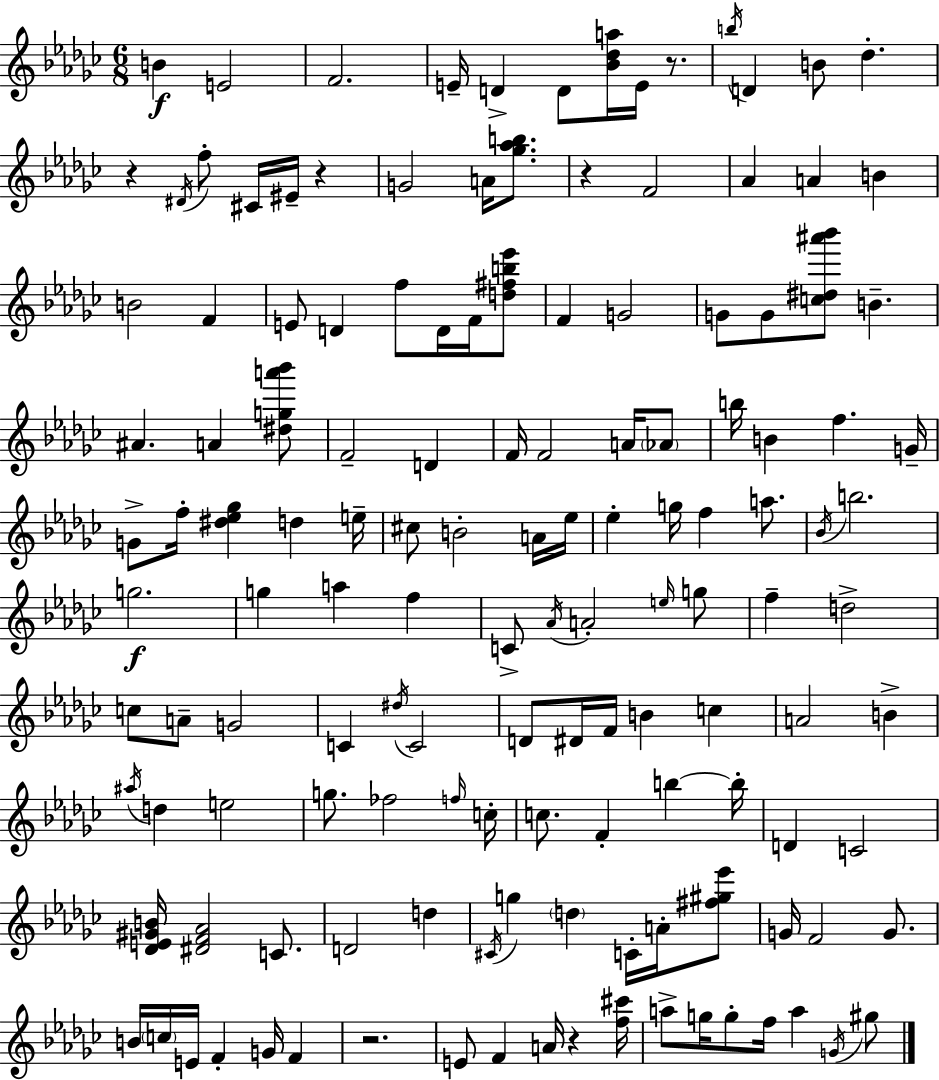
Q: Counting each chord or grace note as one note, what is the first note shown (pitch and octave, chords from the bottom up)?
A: B4